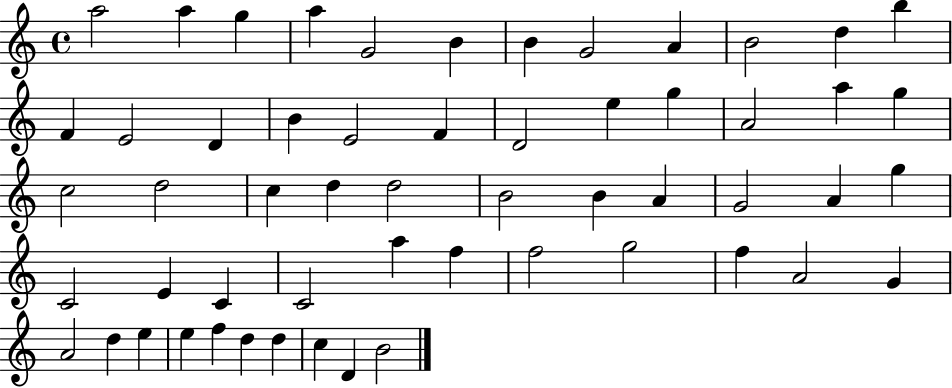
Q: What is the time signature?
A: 4/4